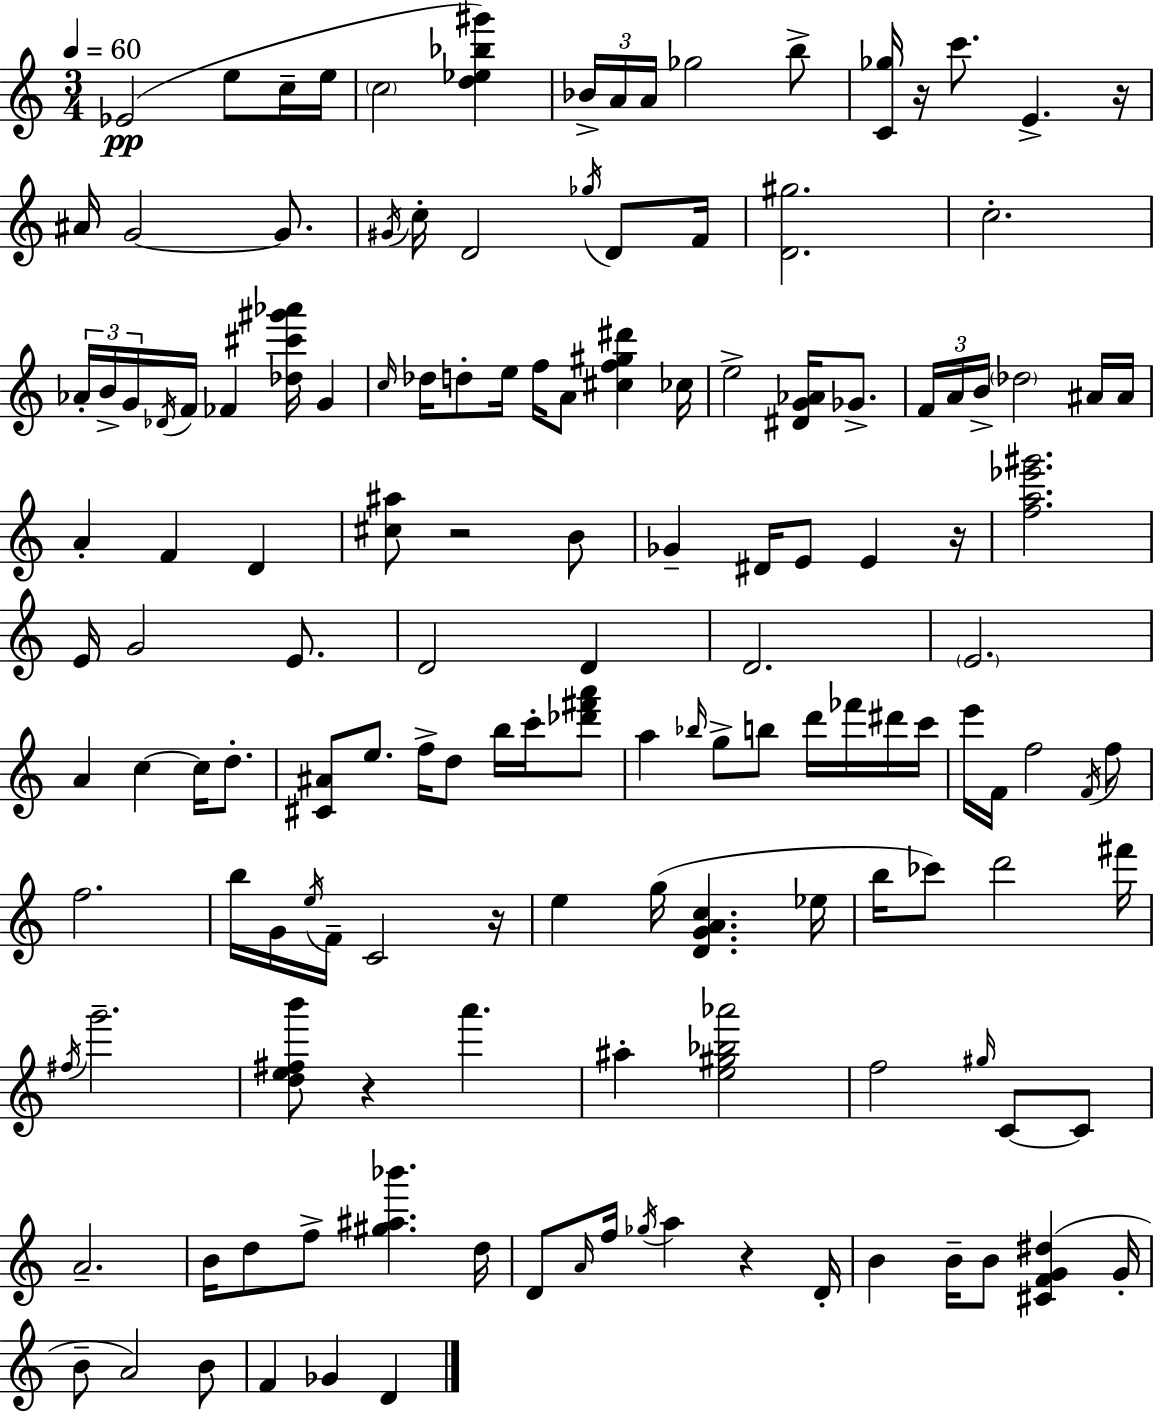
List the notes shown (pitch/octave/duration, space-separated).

Eb4/h E5/e C5/s E5/s C5/h [D5,Eb5,Bb5,G#6]/q 3(Bb4/s A4/s A4/s) Gb5/h B5/e [C4,Gb5]/s R/s C6/e. E4/q. R/s A#4/s G4/h G4/e. {G#4/s} C5/s D4/h {Gb5/s} D4/e F4/s [D4,G#5]/h. C5/h. 3(Ab4/s B4/s G4/s) {Db4/s} F4/s Fb4/q [Db5,C#6,G#6,Ab6]/s G4/q {C5/s} Db5/s D5/e E5/s F5/s A4/e [C#5,F5,G#5,D#6]/q Cb5/s E5/h [D#4,G4,Ab4]/s Gb4/e. 3(F4/s A4/s B4/s) Db5/h A#4/s A#4/s A4/q F4/q D4/q [C#5,A#5]/e R/h B4/e Gb4/q D#4/s E4/e E4/q R/s [F5,A5,Eb6,G#6]/h. E4/s G4/h E4/e. D4/h D4/q D4/h. E4/h. A4/q C5/q C5/s D5/e. [C#4,A#4]/e E5/e. F5/s D5/e B5/s C6/s [Db6,F#6,A6]/e A5/q {Bb5/s} G5/e B5/e D6/s Fb6/s D#6/s C6/s E6/s F4/s F5/h {F4/s} F5/e F5/h. B5/s G4/s {E5/s} F4/s C4/h R/s E5/q G5/s [D4,G4,A4,C5]/q. Eb5/s B5/s Cb6/e D6/h F#6/s {F#5/s} G6/h. [D5,E5,F#5,B6]/e R/q A6/q. A#5/q [E5,G#5,Bb5,Ab6]/h F5/h {G#5/s} C4/e C4/e A4/h. B4/s D5/e F5/e [G#5,A#5,Bb6]/q. D5/s D4/e {A4/s} F5/s {Gb5/s} A5/q R/q D4/s B4/q B4/s B4/e [C#4,F4,G4,D#5]/q G4/s B4/e A4/h B4/e F4/q Gb4/q D4/q